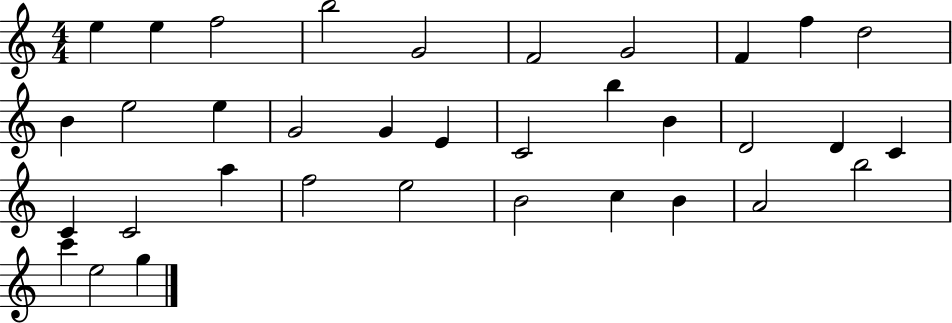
E5/q E5/q F5/h B5/h G4/h F4/h G4/h F4/q F5/q D5/h B4/q E5/h E5/q G4/h G4/q E4/q C4/h B5/q B4/q D4/h D4/q C4/q C4/q C4/h A5/q F5/h E5/h B4/h C5/q B4/q A4/h B5/h C6/q E5/h G5/q